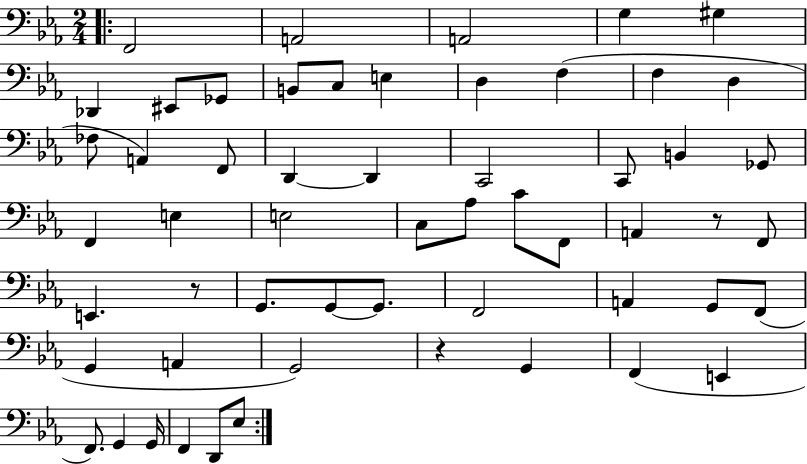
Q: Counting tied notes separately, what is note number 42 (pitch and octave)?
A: G2